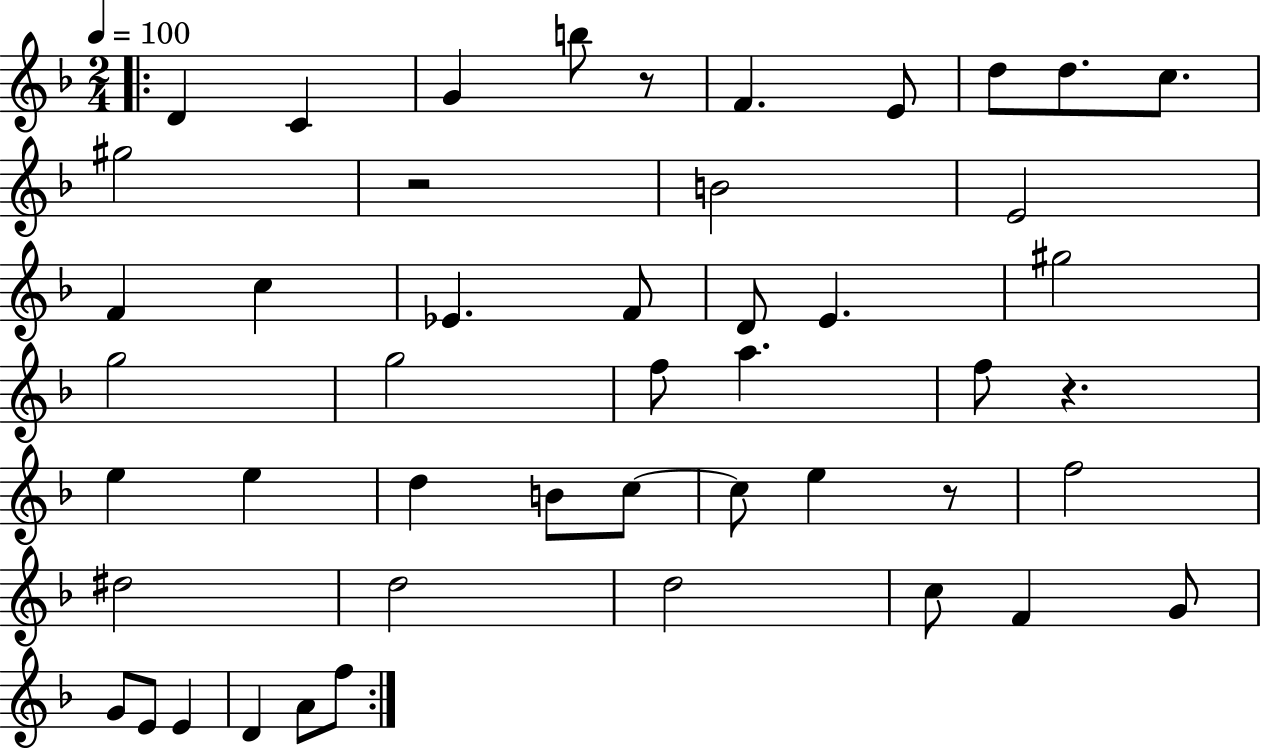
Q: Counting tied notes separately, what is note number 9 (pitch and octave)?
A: C5